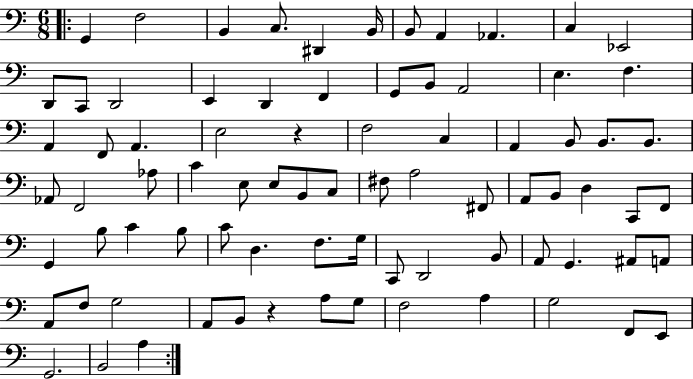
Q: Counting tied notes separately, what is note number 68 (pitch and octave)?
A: B2